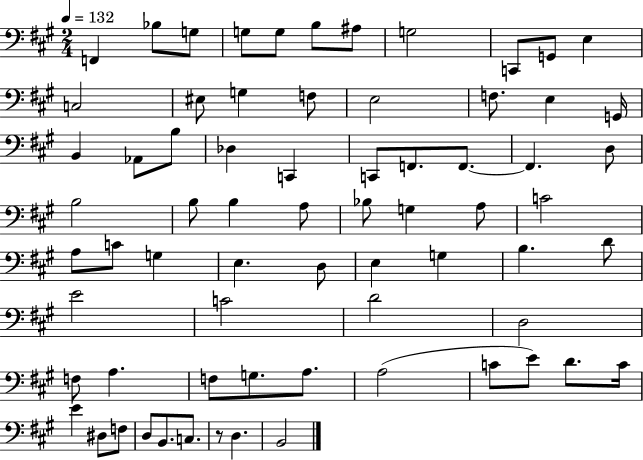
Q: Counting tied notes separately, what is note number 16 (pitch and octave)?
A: E3